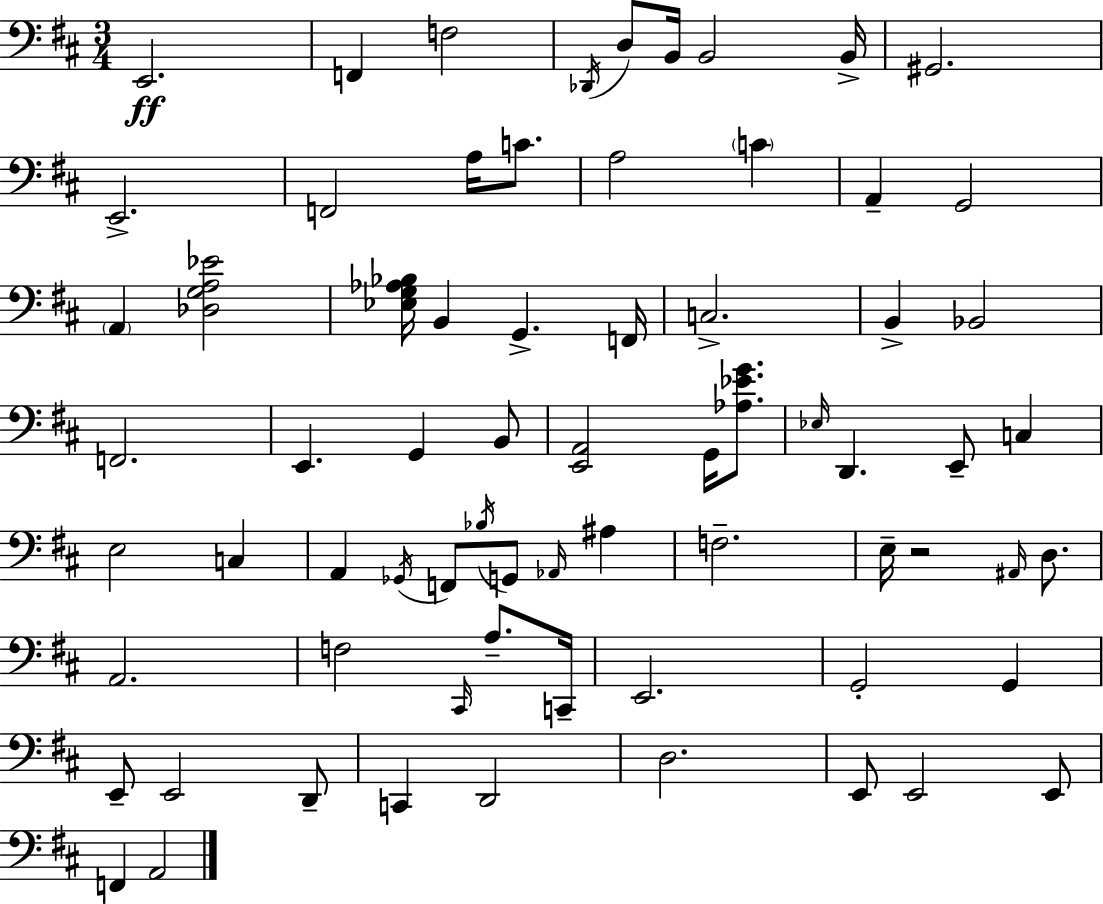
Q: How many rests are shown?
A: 1